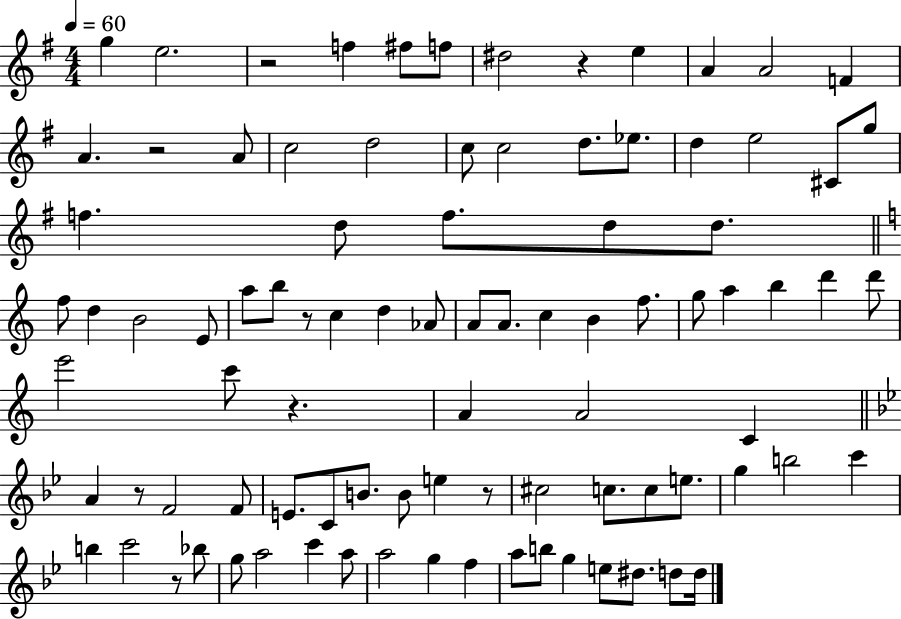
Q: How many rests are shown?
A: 8